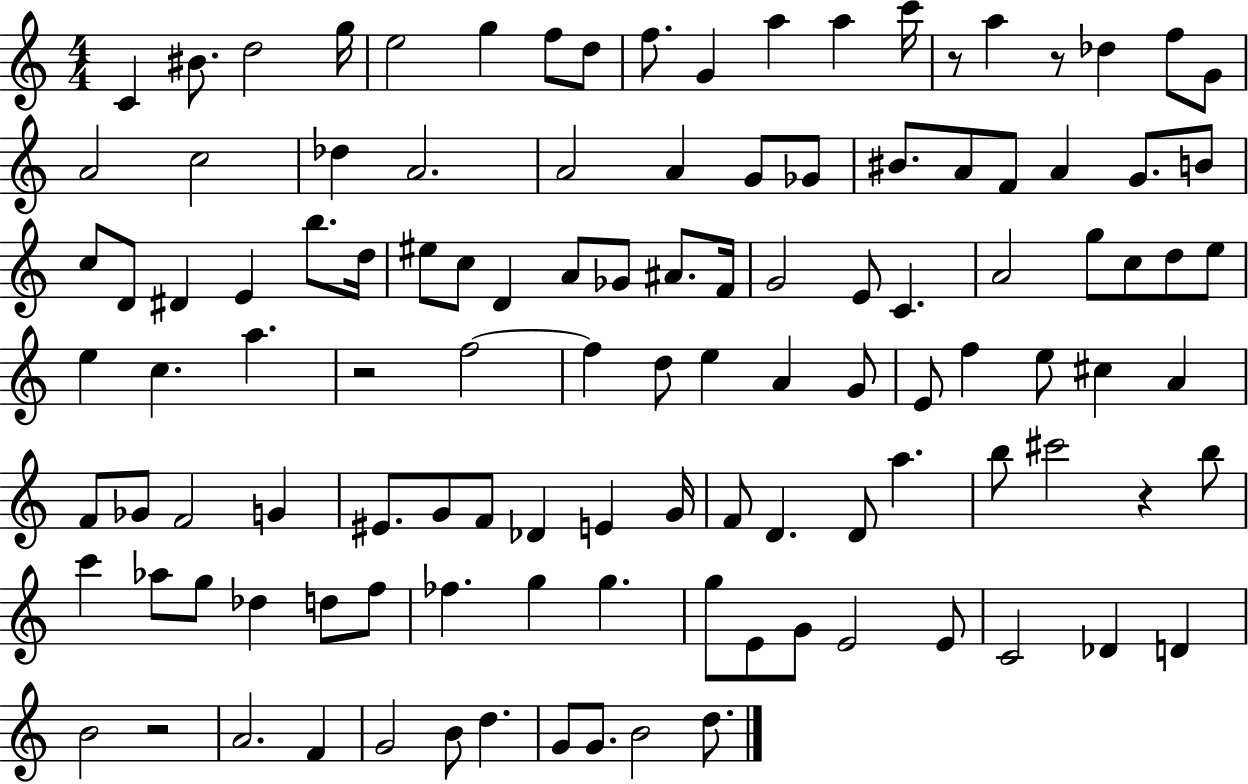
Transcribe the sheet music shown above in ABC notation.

X:1
T:
M:4/4
L:1/8
K:C
C2 ^B3/2 d4 g/2 | e4 g2 f d | f3/2 G2 a2 a2 c'/2 | z a2 z _d2 f G |
A4 c4 | _d2 A6 | A4 A2 G _G | ^B3/2 A F A2 G3/2 =B |
c D ^D2 E2 b3/2 =d/2 | ^e c D2 A _G ^A3/2 F/2 | G4 E C3 | A4 g c d e |
e2 c3 a3 | z4 f4- | f2 d e2 A2 G | E f2 e ^c2 A2 |
F _G F4 =G2 | ^E3/2 G F _D2 =E2 G/2 | F D3 D a3 | b ^c'4 z2 b |
c'2 _a g _d2 =d f | _f3 g2 g3 | g E G E4 E | C4 _D2 =D2 |
B4 z4 | A6 F2 | G4 B d3 | G G3/2 B4 d3/2 |]